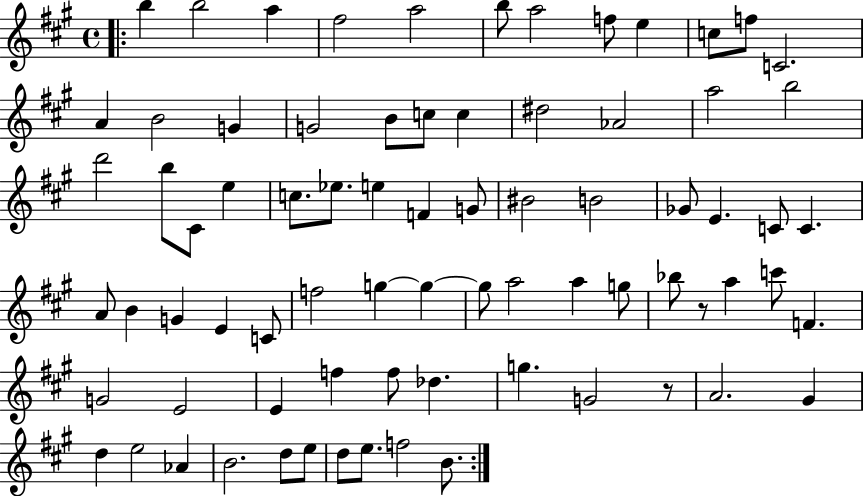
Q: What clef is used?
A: treble